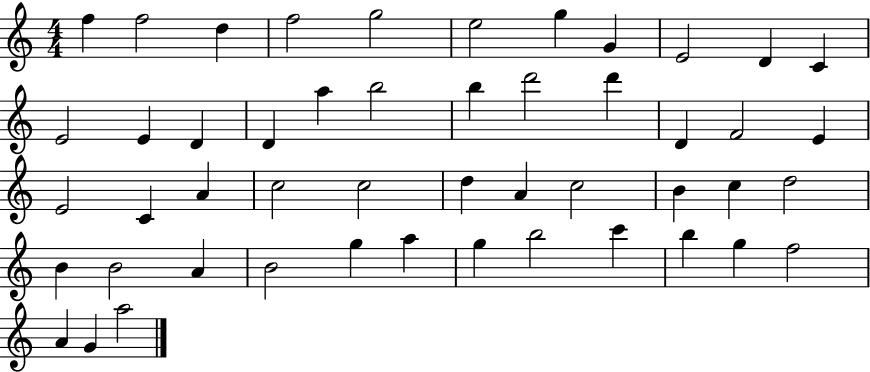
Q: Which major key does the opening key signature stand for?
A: C major